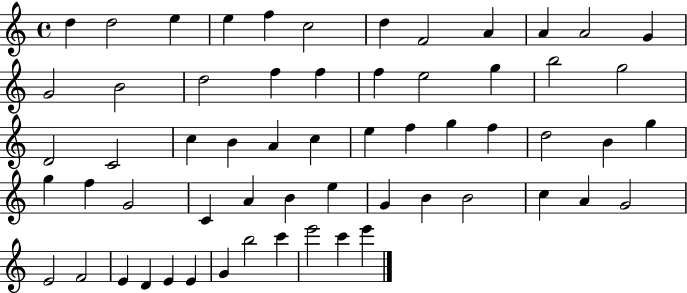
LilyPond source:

{
  \clef treble
  \time 4/4
  \defaultTimeSignature
  \key c \major
  d''4 d''2 e''4 | e''4 f''4 c''2 | d''4 f'2 a'4 | a'4 a'2 g'4 | \break g'2 b'2 | d''2 f''4 f''4 | f''4 e''2 g''4 | b''2 g''2 | \break d'2 c'2 | c''4 b'4 a'4 c''4 | e''4 f''4 g''4 f''4 | d''2 b'4 g''4 | \break g''4 f''4 g'2 | c'4 a'4 b'4 e''4 | g'4 b'4 b'2 | c''4 a'4 g'2 | \break e'2 f'2 | e'4 d'4 e'4 e'4 | g'4 b''2 c'''4 | e'''2 c'''4 e'''4 | \break \bar "|."
}